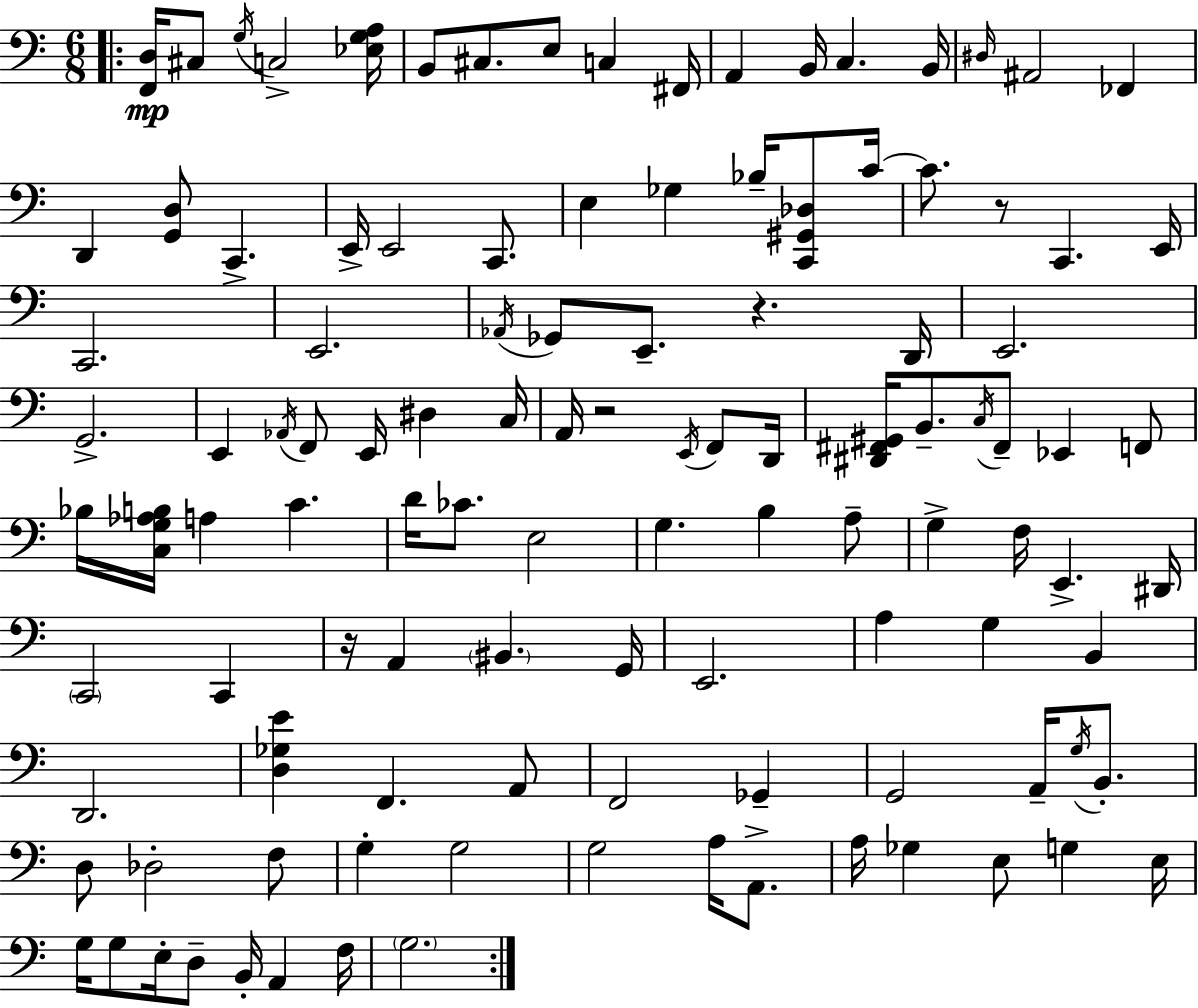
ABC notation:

X:1
T:
M:6/8
L:1/8
K:C clef=bass
|: !mp![F,,D,]/2 ^C, {/G,/2} !accent!=C,4 [_E,G,A,]/2 | B,, ^C,3/2 E, =C,2 ^F,,/2 | A,,2 B,,/2 C,3 B,,/2 | {^D,/2} ^A,,4 _F,,2 |
D,,2 [G,,D,] !accent!C,,3 | !accent!E,,/2 E,,4 C,,3/2 | E,2 _G,2 !tenuto!_B,/2 [C,,^G,,_D,] C/2- | C3/2 z C,,3 E,,/2 |
C,,6 | E,,6 | {/_A,,/2} _G,, !tenuto!E,,3/2 z3 D,,/2 | E,,6 |
!accent!G,,6 | E,,2 {/_A,,/2} F,, E,,/2 ^D,2 C,/2 | A,,/2 z4 {/E,,/2} F,, D,,/2 | [^D,,^F,,^G,,]/2 !tenuto!B,,3/2 {/C,/2} !tenuto!^F,, _E,,2 =F,, |
_B,/2 [C,G,_A,=B,]/2 =A,2 C3 | D/2 _C3/2 E,4 | G,3 B,2 !tenuto!A, | !accent!G,2 F,/2 !accent!E,,3 ^D,,/2 |
C,,4 C,,2 | z/2 A,,2 ^B,,3 G,,/2 | E,,6 | A,2 G,2 B,,2 |
D,,6 | [D,_G,E]2 F,,3 A,, | F,,4 !tenuto!_G,,2 | G,,4 !tenuto!A,,/2 {/G,/2} .B,,3/2 |
D, ._D,4 F, | .G,2 G,4 | G,4 A,/2 !accent!A,,3/2 | A,/2 _G,2 E, =G,2 E,/2 |
G,/2 G, .E,/2 !tenuto!D, .B,,/2 A,,2 F,/2 | G,6 :|